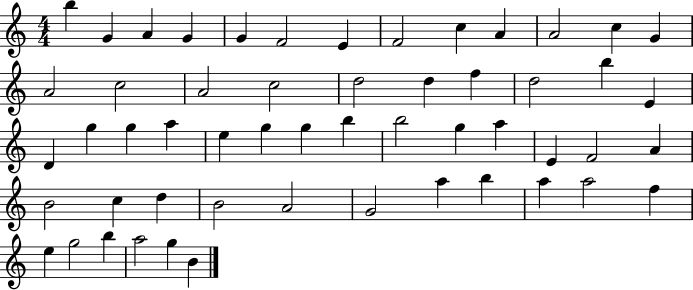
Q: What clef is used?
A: treble